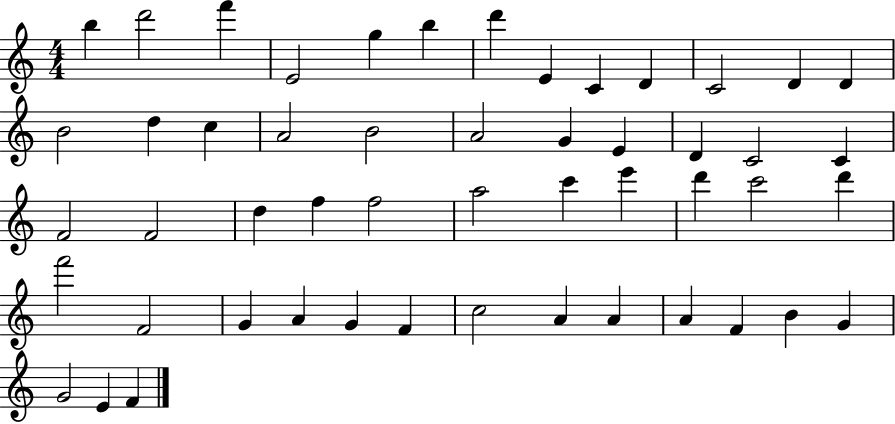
{
  \clef treble
  \numericTimeSignature
  \time 4/4
  \key c \major
  b''4 d'''2 f'''4 | e'2 g''4 b''4 | d'''4 e'4 c'4 d'4 | c'2 d'4 d'4 | \break b'2 d''4 c''4 | a'2 b'2 | a'2 g'4 e'4 | d'4 c'2 c'4 | \break f'2 f'2 | d''4 f''4 f''2 | a''2 c'''4 e'''4 | d'''4 c'''2 d'''4 | \break f'''2 f'2 | g'4 a'4 g'4 f'4 | c''2 a'4 a'4 | a'4 f'4 b'4 g'4 | \break g'2 e'4 f'4 | \bar "|."
}